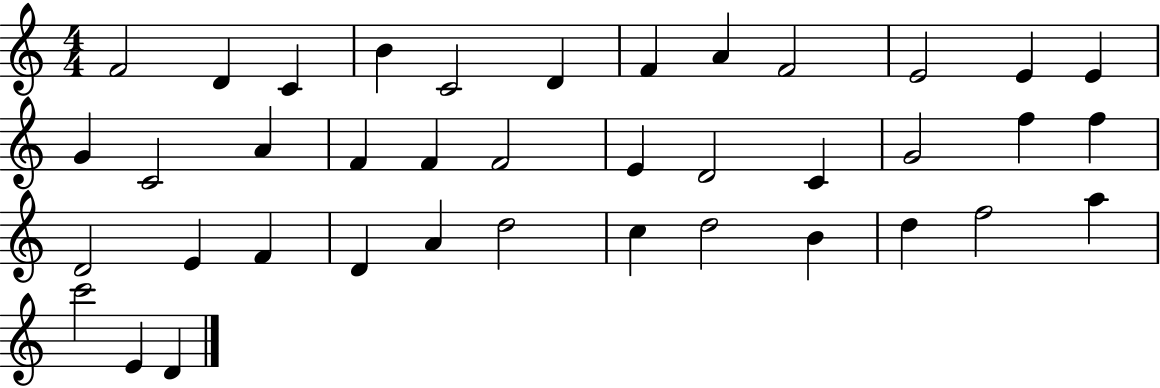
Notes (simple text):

F4/h D4/q C4/q B4/q C4/h D4/q F4/q A4/q F4/h E4/h E4/q E4/q G4/q C4/h A4/q F4/q F4/q F4/h E4/q D4/h C4/q G4/h F5/q F5/q D4/h E4/q F4/q D4/q A4/q D5/h C5/q D5/h B4/q D5/q F5/h A5/q C6/h E4/q D4/q